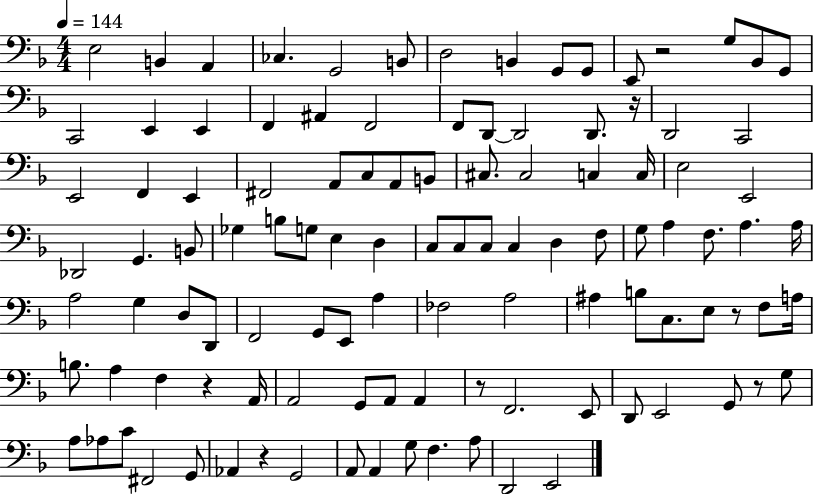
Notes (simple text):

E3/h B2/q A2/q Cb3/q. G2/h B2/e D3/h B2/q G2/e G2/e E2/e R/h G3/e Bb2/e G2/e C2/h E2/q E2/q F2/q A#2/q F2/h F2/e D2/e D2/h D2/e. R/s D2/h C2/h E2/h F2/q E2/q F#2/h A2/e C3/e A2/e B2/e C#3/e. C#3/h C3/q C3/s E3/h E2/h Db2/h G2/q. B2/e Gb3/q B3/e G3/e E3/q D3/q C3/e C3/e C3/e C3/q D3/q F3/e G3/e A3/q F3/e. A3/q. A3/s A3/h G3/q D3/e D2/e F2/h G2/e E2/e A3/q Fb3/h A3/h A#3/q B3/e C3/e. E3/e R/e F3/e A3/s B3/e. A3/q F3/q R/q A2/s A2/h G2/e A2/e A2/q R/e F2/h. E2/e D2/e E2/h G2/e R/e G3/e A3/e Ab3/e C4/e F#2/h G2/e Ab2/q R/q G2/h A2/e A2/q G3/e F3/q. A3/e D2/h E2/h